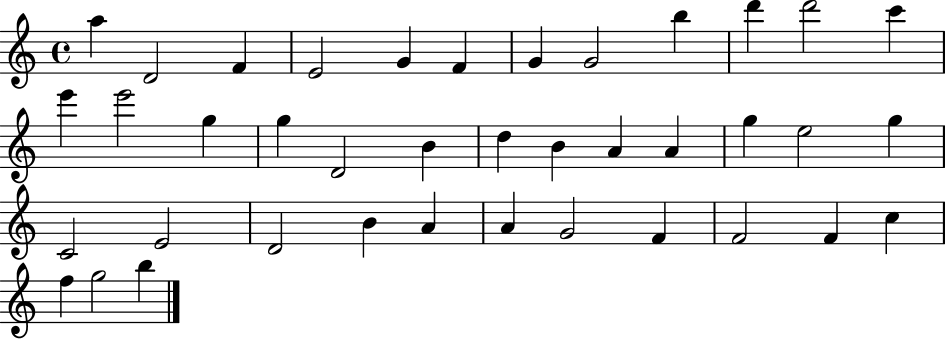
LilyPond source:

{
  \clef treble
  \time 4/4
  \defaultTimeSignature
  \key c \major
  a''4 d'2 f'4 | e'2 g'4 f'4 | g'4 g'2 b''4 | d'''4 d'''2 c'''4 | \break e'''4 e'''2 g''4 | g''4 d'2 b'4 | d''4 b'4 a'4 a'4 | g''4 e''2 g''4 | \break c'2 e'2 | d'2 b'4 a'4 | a'4 g'2 f'4 | f'2 f'4 c''4 | \break f''4 g''2 b''4 | \bar "|."
}